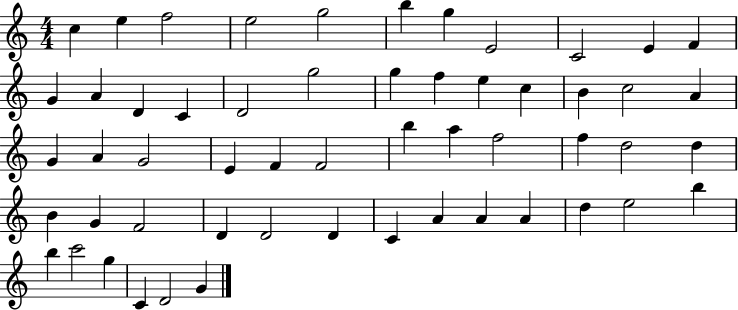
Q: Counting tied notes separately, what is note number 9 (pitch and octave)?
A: C4